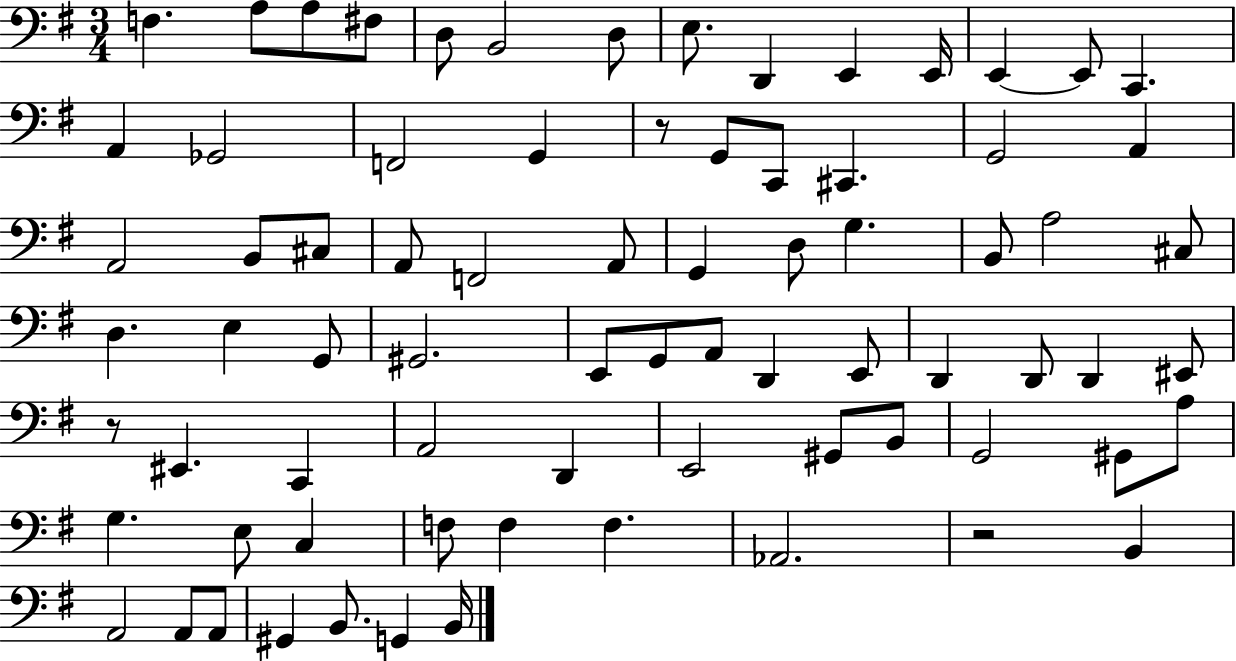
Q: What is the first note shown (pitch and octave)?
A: F3